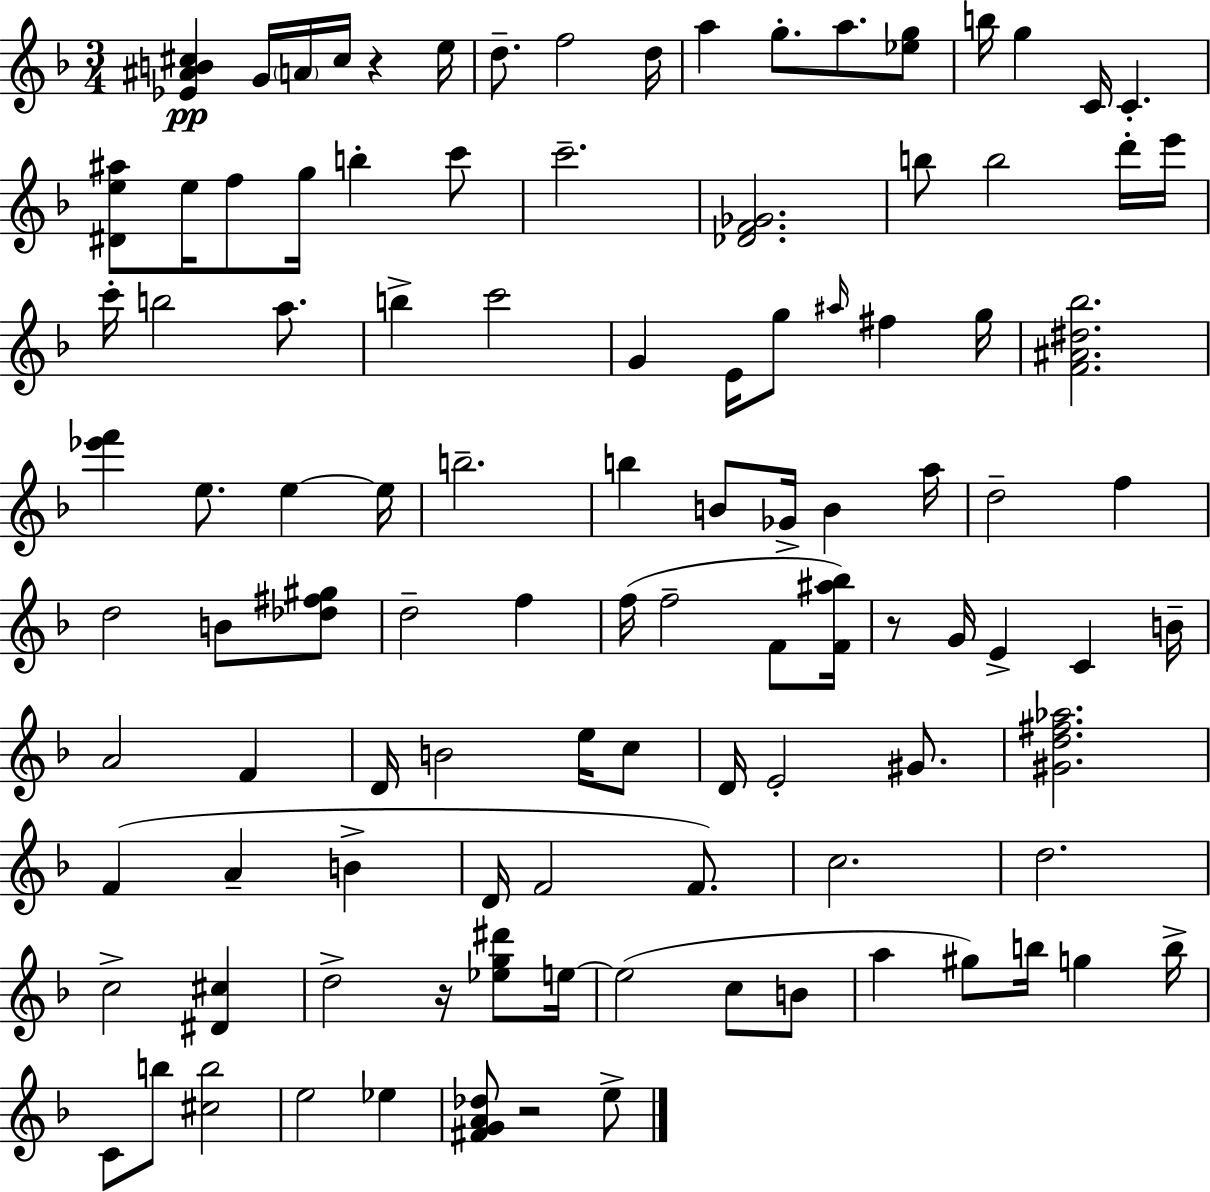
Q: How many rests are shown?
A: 4